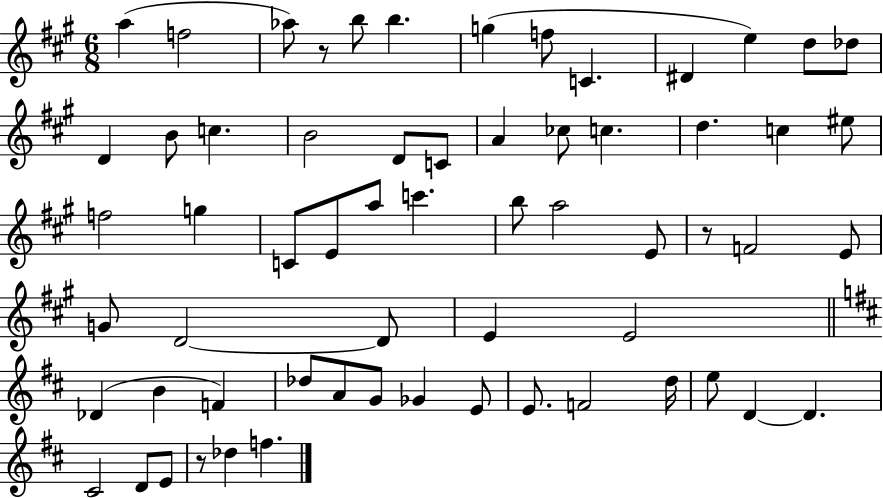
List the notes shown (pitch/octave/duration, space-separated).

A5/q F5/h Ab5/e R/e B5/e B5/q. G5/q F5/e C4/q. D#4/q E5/q D5/e Db5/e D4/q B4/e C5/q. B4/h D4/e C4/e A4/q Cb5/e C5/q. D5/q. C5/q E#5/e F5/h G5/q C4/e E4/e A5/e C6/q. B5/e A5/h E4/e R/e F4/h E4/e G4/e D4/h D4/e E4/q E4/h Db4/q B4/q F4/q Db5/e A4/e G4/e Gb4/q E4/e E4/e. F4/h D5/s E5/e D4/q D4/q. C#4/h D4/e E4/e R/e Db5/q F5/q.